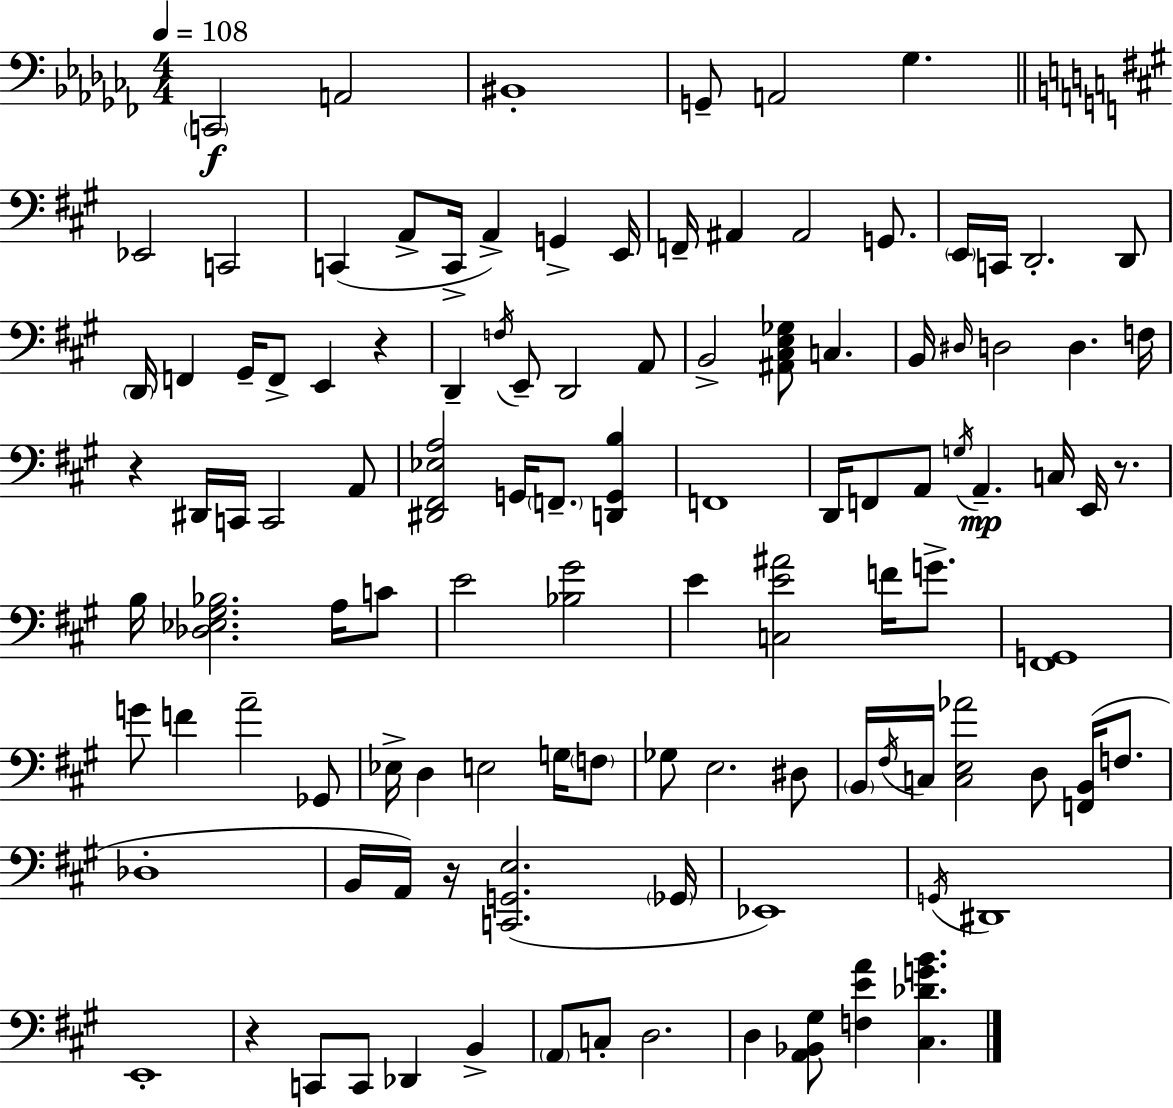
C2/h A2/h B#2/w G2/e A2/h Gb3/q. Eb2/h C2/h C2/q A2/e C2/s A2/q G2/q E2/s F2/s A#2/q A#2/h G2/e. E2/s C2/s D2/h. D2/e D2/s F2/q G#2/s F2/e E2/q R/q D2/q {F3/s} E2/e D2/h A2/e B2/h [A#2,C#3,E3,Gb3]/e C3/q. B2/s {D#3/s} D3/h D3/q. F3/s R/q D#2/s C2/s C2/h A2/e [D#2,F#2,Eb3,A3]/h G2/s F2/e. [D2,G2,B3]/q F2/w D2/s F2/e A2/e {G3/s} A2/q. C3/s E2/s R/e. B3/s [Db3,Eb3,G#3,Bb3]/h. A3/s C4/e E4/h [Bb3,G#4]/h E4/q [C3,E4,A#4]/h F4/s G4/e. [F#2,G2]/w G4/e F4/q A4/h Gb2/e Eb3/s D3/q E3/h G3/s F3/e Gb3/e E3/h. D#3/e B2/s {F#3/s} C3/s [C3,E3,Ab4]/h D3/e [F2,B2]/s F3/e. Db3/w B2/s A2/s R/s [C2,G2,E3]/h. Gb2/s Eb2/w {G2/s} D#2/w E2/w R/q C2/e C2/e Db2/q B2/q A2/e C3/e D3/h. D3/q [A2,Bb2,G#3]/e [F3,E4,A4]/q [C#3,Db4,G4,B4]/q.